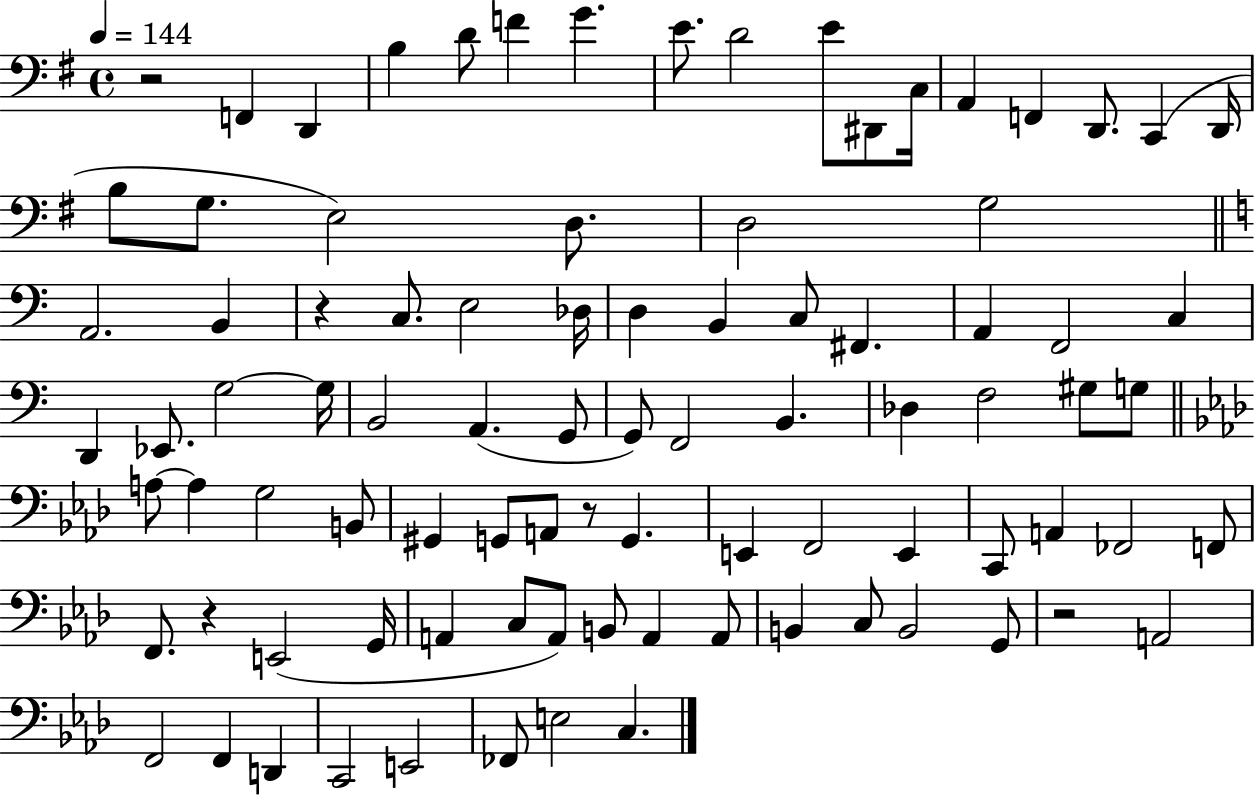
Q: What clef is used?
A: bass